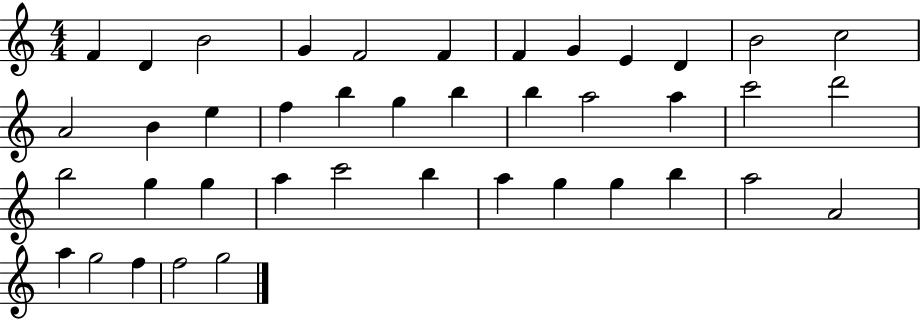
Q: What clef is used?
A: treble